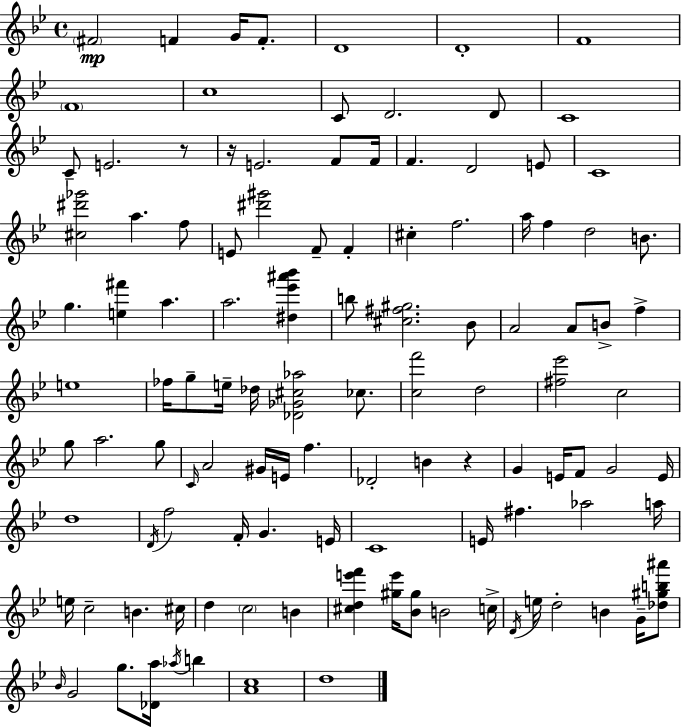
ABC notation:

X:1
T:
M:C
L:1/8
K:Bb
!mp!^F4 =F2 G/2 .=F3/2 | D8 | .D8 | F8 |
F8 | c8 | C D6 D | C8 |
!tenuto!C =E6 z | z/2 =E6 F F/2 | F3 D4 =E | C8 |
[^c^d'_g']4 a3 f | =E [^d'^g']4 !tenuto!F .F2 | .^c2 f6 | a/2 f2 d4 =B3/2 |
g3 [=e^f']2 a3 | a6 [^de'^a'b']2 | =b [^c^f^g]6 _B | A4 A !accent!=B !accent!f2 |
=e8 | _f/2 !tenuto!g !tenuto!=e/2 _d/2 [_D_G^c_a]4 _c3/2 | [cf']4 d4 | [^fe']4 c4 |
g a6 g | {C/2} A4 ^G/2 =E/2 f3 | ._D4 =B2 z2 | G2 =E/2 F G4 =E/2 |
d8 | {/D/2} f4 .F/2 G3 =E/2 | C8 | =E/2 ^f3 _a4 =a/2 |
=e/2 !tenuto!c4 =B3 ^c/2 | d2 c4 =B2 | [^cd=e'f']2 [^g=e']/2 [B^g] =B4 !accent!=c/2 | {/D/2} =e/2 .d4 =B2 !tenuto!G/2 [_d^g=b^a'] |
{B/2} G4 g3/2 [_Da]/2 {/_a/2} =b2 | [Ac]8 | d8 |]